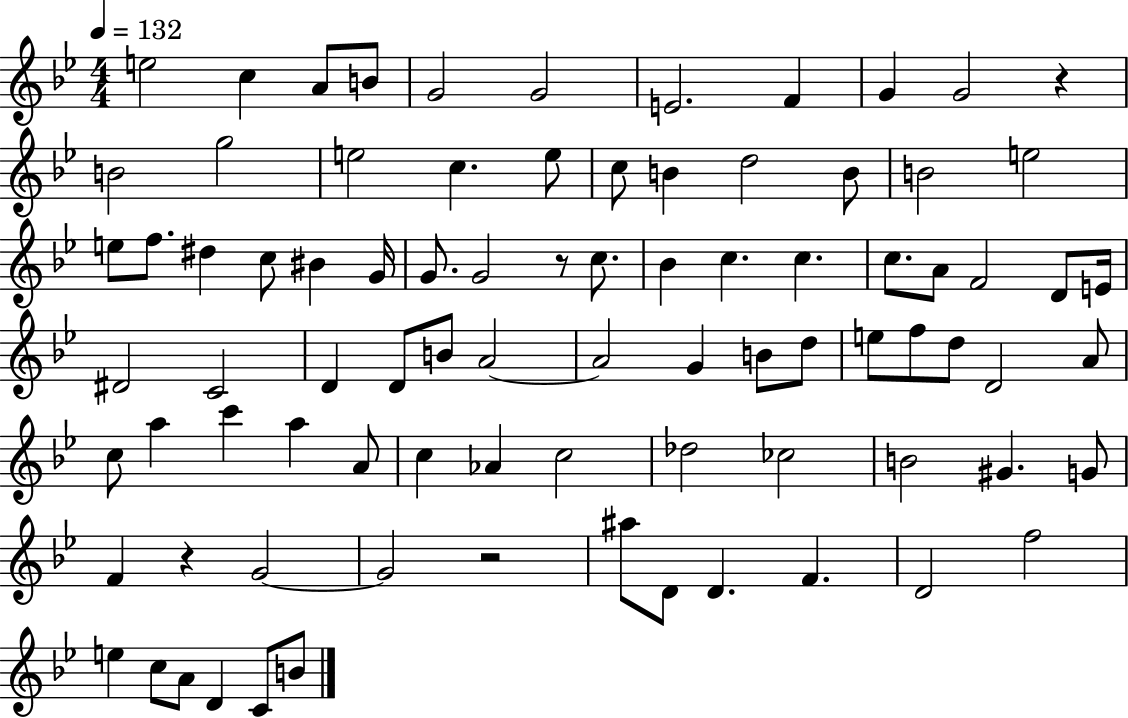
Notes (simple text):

E5/h C5/q A4/e B4/e G4/h G4/h E4/h. F4/q G4/q G4/h R/q B4/h G5/h E5/h C5/q. E5/e C5/e B4/q D5/h B4/e B4/h E5/h E5/e F5/e. D#5/q C5/e B#4/q G4/s G4/e. G4/h R/e C5/e. Bb4/q C5/q. C5/q. C5/e. A4/e F4/h D4/e E4/s D#4/h C4/h D4/q D4/e B4/e A4/h A4/h G4/q B4/e D5/e E5/e F5/e D5/e D4/h A4/e C5/e A5/q C6/q A5/q A4/e C5/q Ab4/q C5/h Db5/h Cb5/h B4/h G#4/q. G4/e F4/q R/q G4/h G4/h R/h A#5/e D4/e D4/q. F4/q. D4/h F5/h E5/q C5/e A4/e D4/q C4/e B4/e